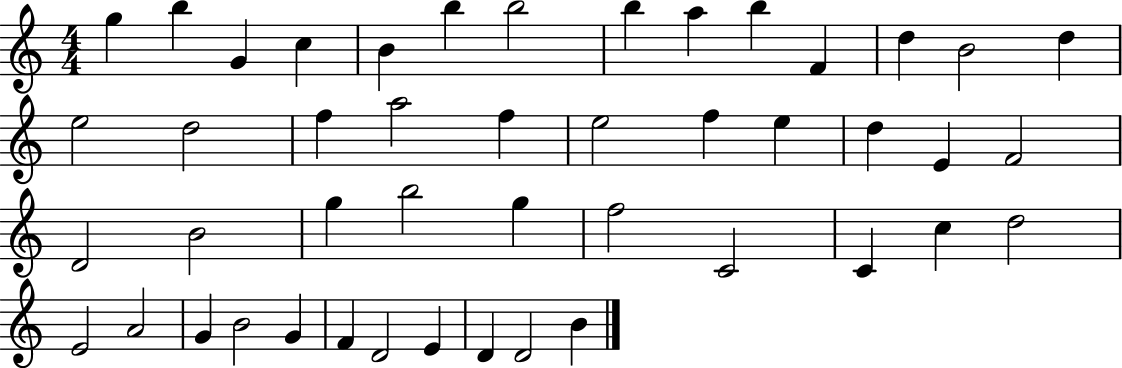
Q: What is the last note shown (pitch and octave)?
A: B4